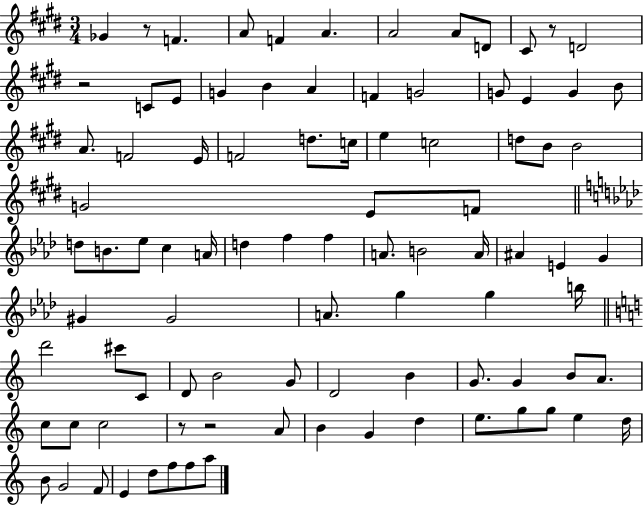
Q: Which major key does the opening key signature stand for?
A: E major